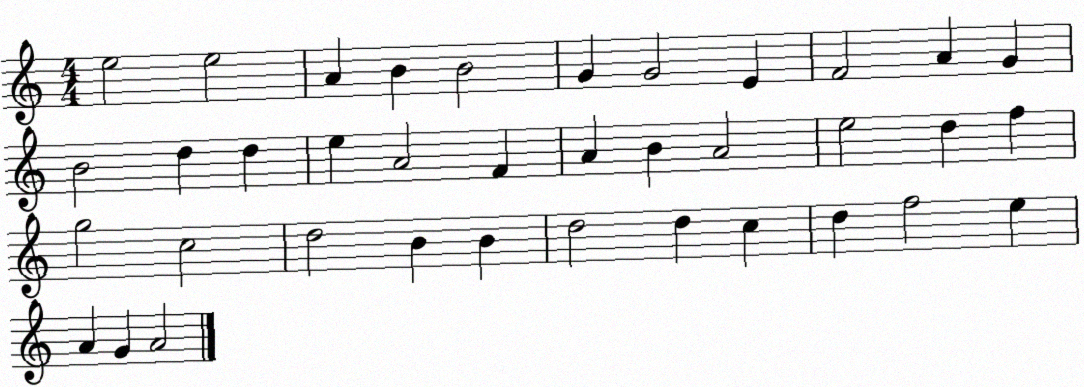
X:1
T:
M:4/4
L:1/8
K:C
e4 e4 | A2 B2 B4 | G2 G4 E2 | F4 A2 G2 |
B4 d2 d2 | e2 A4 F2 | A2 B2 A4 | e4 d2 f2 |
g4 c4 | d4 B2 B2 | d4 d2 c2 | d2 f4 e2 |
A2 G2 A4 |]